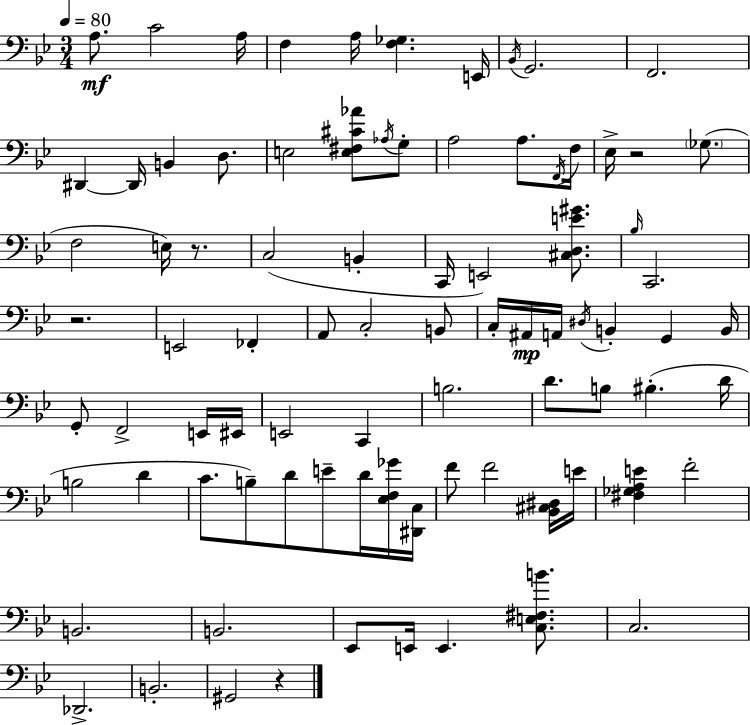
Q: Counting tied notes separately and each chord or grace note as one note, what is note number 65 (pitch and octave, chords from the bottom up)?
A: [D#2,C3]